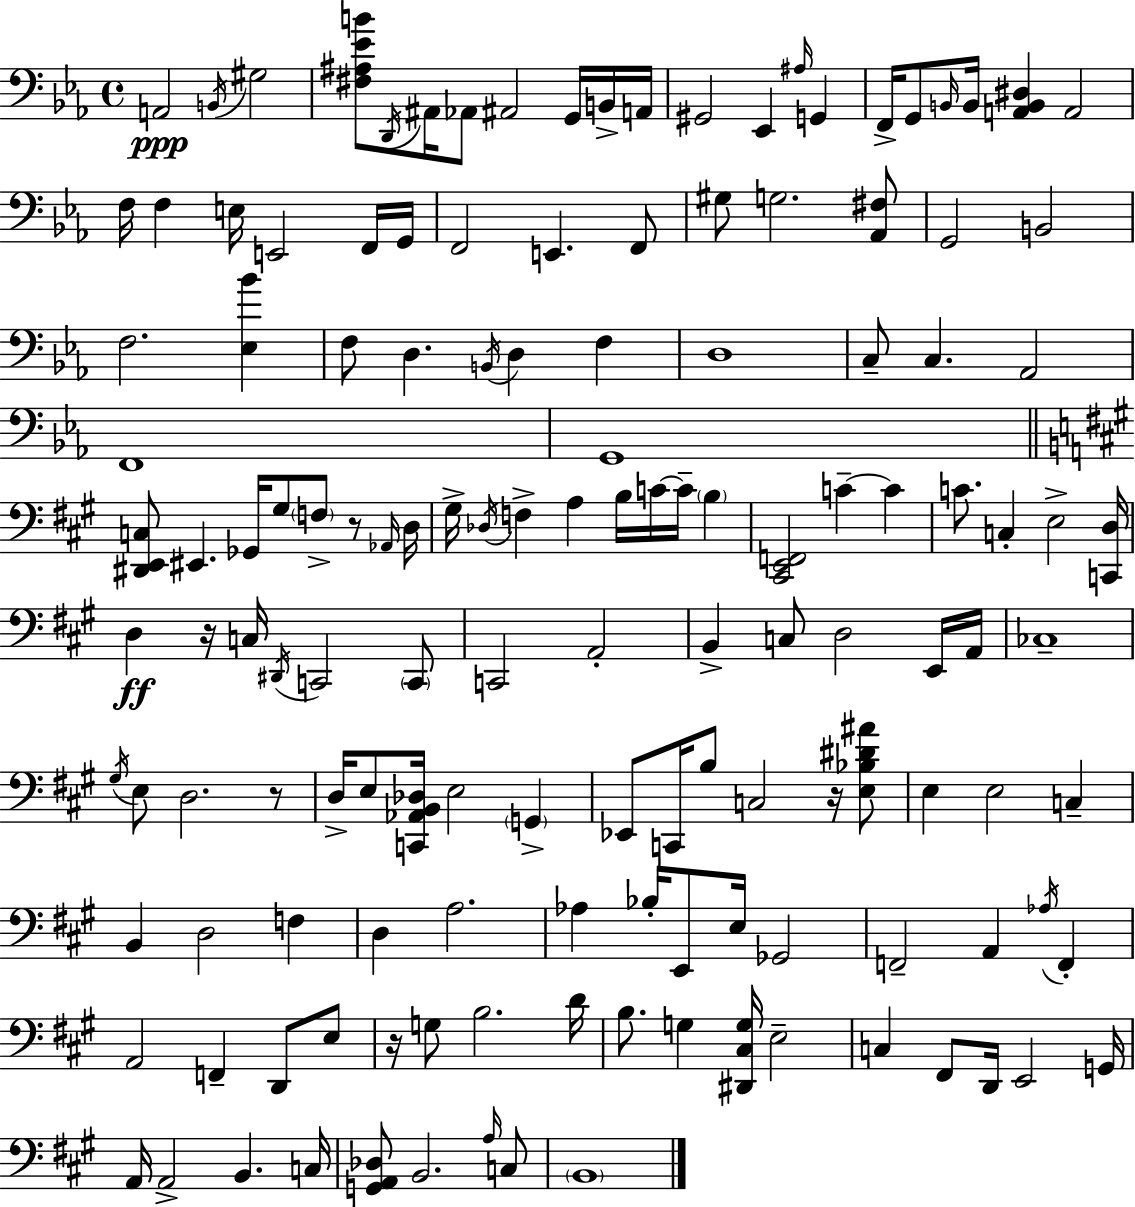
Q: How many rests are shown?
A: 5